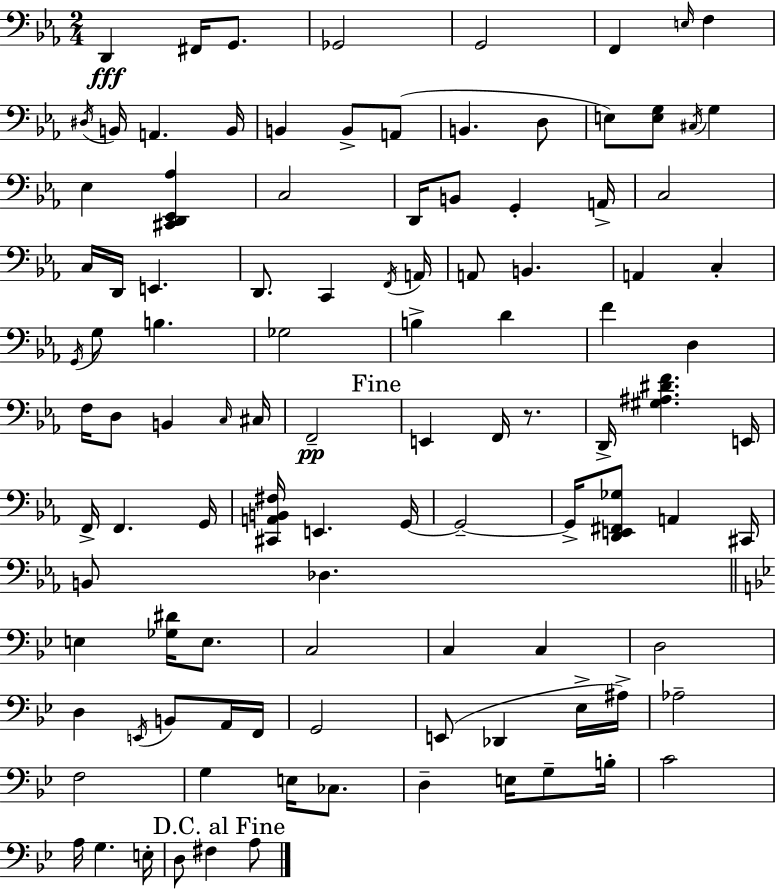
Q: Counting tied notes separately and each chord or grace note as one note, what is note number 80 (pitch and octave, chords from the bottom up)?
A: D3